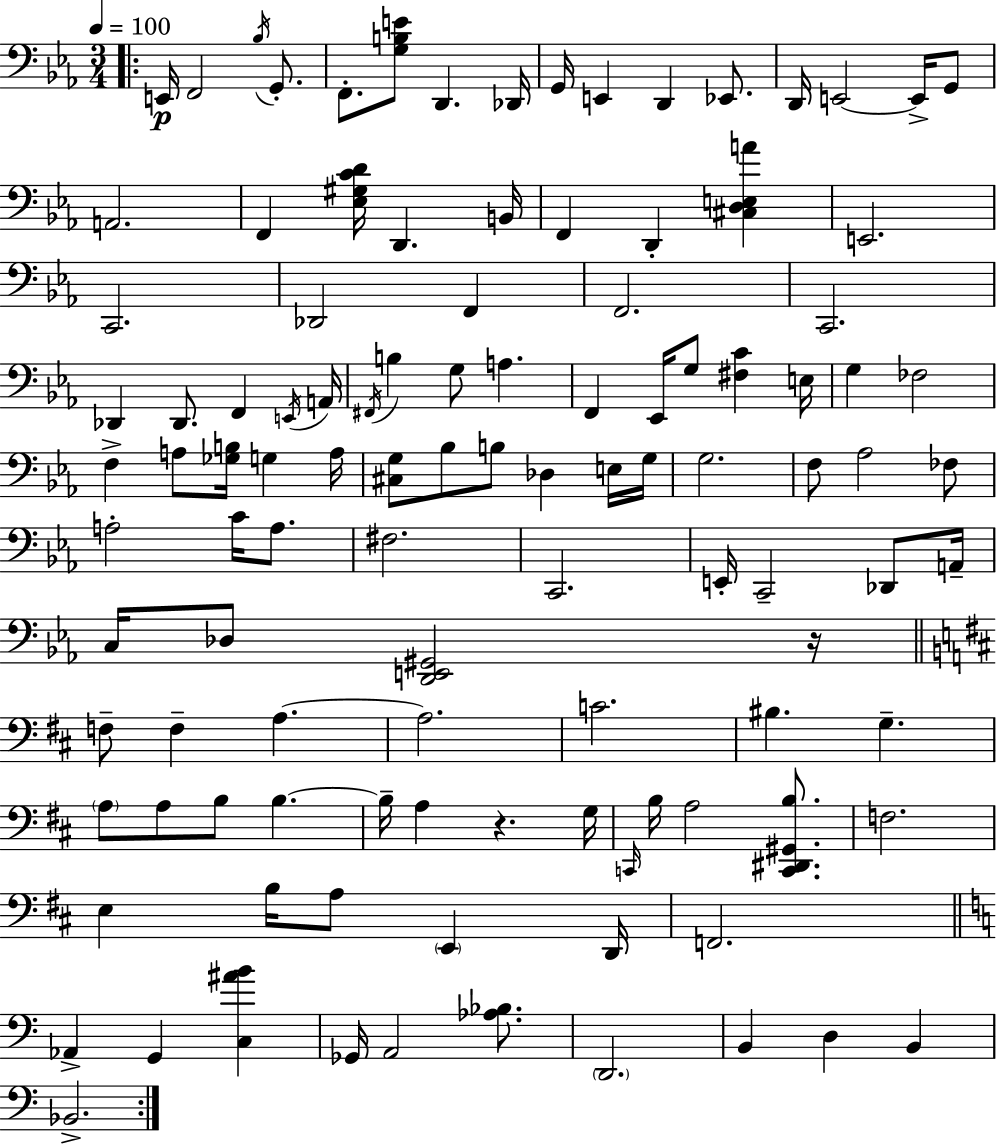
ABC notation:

X:1
T:
M:3/4
L:1/8
Q:1/4=100
K:Eb clef=bass
|: !p!=E,,/2 F,,4 {/B,/2} .G,,3/2 | .F,,3/2 [G,=B,=E] D,,3 _D,,/2 | G,,/2 =E,,2 D,,2 _E,,3/2 | D,,/2 =E,,4- !accent!=E,,/2 G,, |
=A,,6 | F,,2 [E,^G,CD]/2 D,,3 =B,,/2 | F,,2 .D,,2 [^C,D,=E,=A]2 | =E,,6 |
C,,6 | _D,,4 F,,2 | F,,6 | C,,6 |
_D,,2 _D,,3/2 F,,2 {/=E,,/2} =A,,/2 | {/^F,,/2} =B,2 G, =A,3 | F,,2 E,,/2 G, [^F,C]2 =E,/2 | G,2 _F,4 |
!accent!F,2 =A, [_G,=B,]/2 =G,2 =A,/2 | [^C,G,] B, =B, _D,2 =E,/2 G,/2 | G,6 | F, A,4 _F, |
.=A,4 C/2 =A,3/2 | ^F,6 | C,,6 | .=E,,/2 !tenuto!C,,4 _D,, !tenuto!=A,,/2 |
C,/2 _D, [=D,,=E,,^G,,]4 z/2 ||
K:Bm clef=bass
!tenuto!=F, !tenuto!=F,2 A,3- | A,6 | =C6 | ^B,3 !tenuto!G,3 |
A, A, B, B,3- | !tenuto!B,/2 A,2 z3 G,/2 | {=C,,/2} B,/2 A,4 [=C,,^D,,^G,,B,]3/2 | =F,6 |
E,2 B,/2 A, E,,2 D,,/2 | =F,,6 ||
K:C clef=bass
!accent!_A,,2 G,,2 [C,^AB]2 | _G,,/2 A,,4 [_A,_B,]3/2 | D,,6 | B,,2 D,2 B,,2 |
!accent!_B,,6 :|